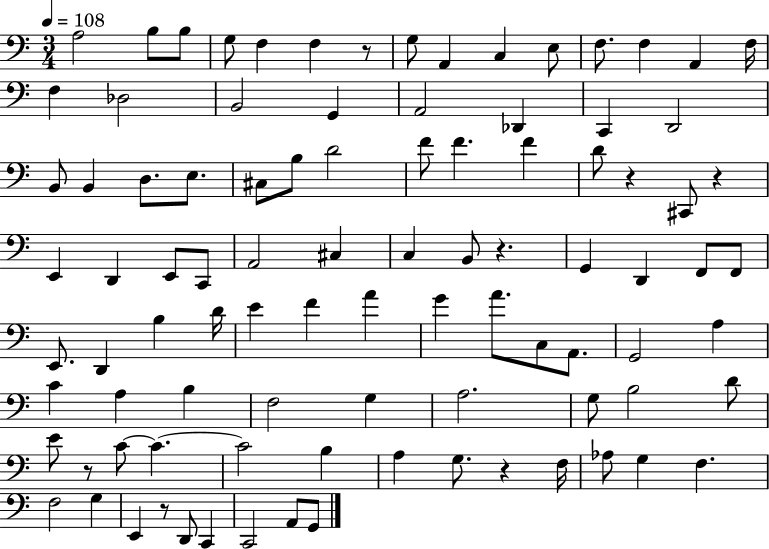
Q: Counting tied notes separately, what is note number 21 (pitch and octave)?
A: C2